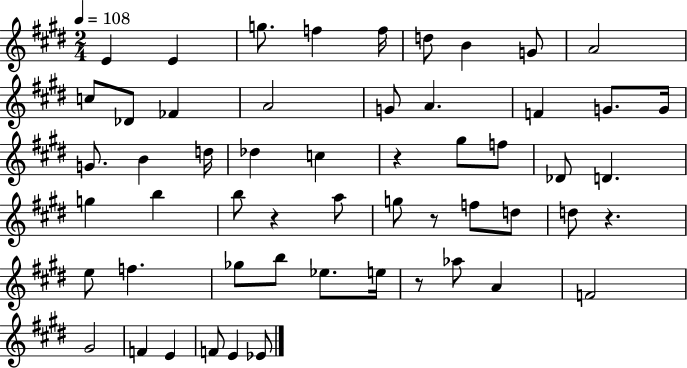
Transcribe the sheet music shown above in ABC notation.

X:1
T:
M:2/4
L:1/8
Q:1/4=108
K:E
E2 E2 | =g3/2 =f2 =f/2 | =d B2 =G | A4 |
=c _D _F2 | A4 | =G A3 | =F2 =G3/2 =G/2 |
=G3/2 B2 =d/2 | _d2 =c2 | z2 g =f | _D =D3 |
=g2 b2 | b z2 a | =g z =f =d | =d z3 |
e =f3 | _g b _e3/2 =e/2 | z _a =A2 | =F4 |
G4 | =F2 E2 | =F E2 _E |]